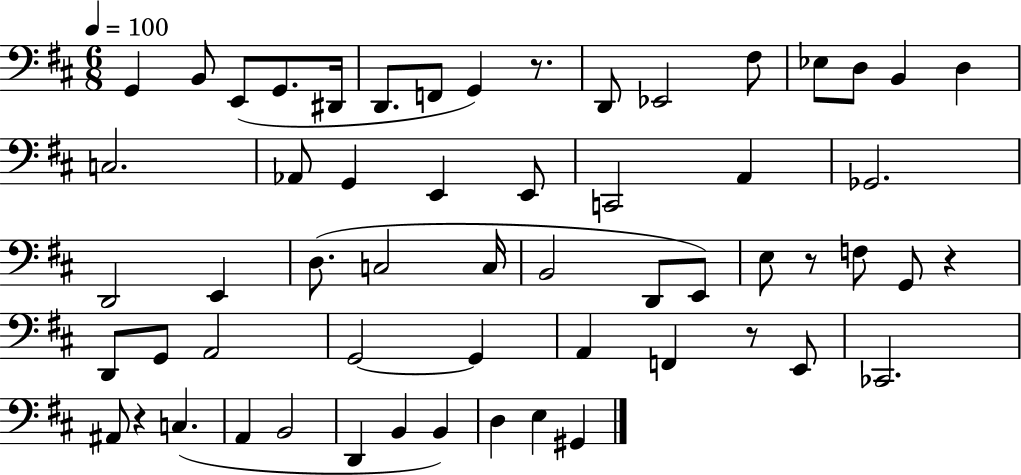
X:1
T:
M:6/8
L:1/8
Q:1/4=100
K:D clef=bass
G,,2 B,, (E,, G,,3/2 ^D,,/2 | D,,3/2 =F,, G,,2) z3/2 | D,, _E,,4 F, | _E, D, B,,2 D,2 |
=C,6 | _A,, G,,2 E,,2 E,, | =C,,4 A,,2 | _G,,6 |
D,,4 E,,2 | (D,3/2 =C,4 =C,/2 | B,,4 D,, E,,) | E, z =F, G,, z2 |
D,, G,, A,,4 | G,,4- G,,2 | A,,2 =F,,2 z E,, | _C,,6 |
^A,, z2 (=C,3 | A,,2 B,,4 | D,,2 B,,2 B,,2) | D,2 E,2 ^G,,2 |]